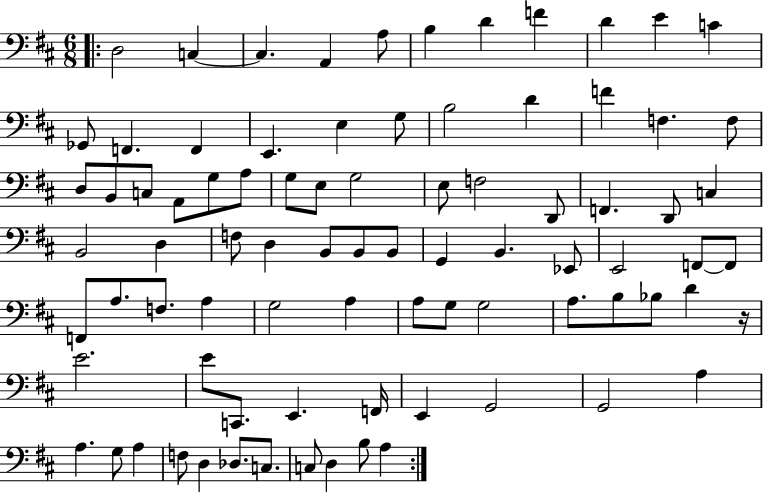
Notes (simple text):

D3/h C3/q C3/q. A2/q A3/e B3/q D4/q F4/q D4/q E4/q C4/q Gb2/e F2/q. F2/q E2/q. E3/q G3/e B3/h D4/q F4/q F3/q. F3/e D3/e B2/e C3/e A2/e G3/e A3/e G3/e E3/e G3/h E3/e F3/h D2/e F2/q. D2/e C3/q B2/h D3/q F3/e D3/q B2/e B2/e B2/e G2/q B2/q. Eb2/e E2/h F2/e F2/e F2/e A3/e. F3/e. A3/q G3/h A3/q A3/e G3/e G3/h A3/e. B3/e Bb3/e D4/q R/s E4/h. E4/e C2/e. E2/q. F2/s E2/q G2/h G2/h A3/q A3/q. G3/e A3/q F3/e D3/q Db3/e. C3/e. C3/e D3/q B3/e A3/q